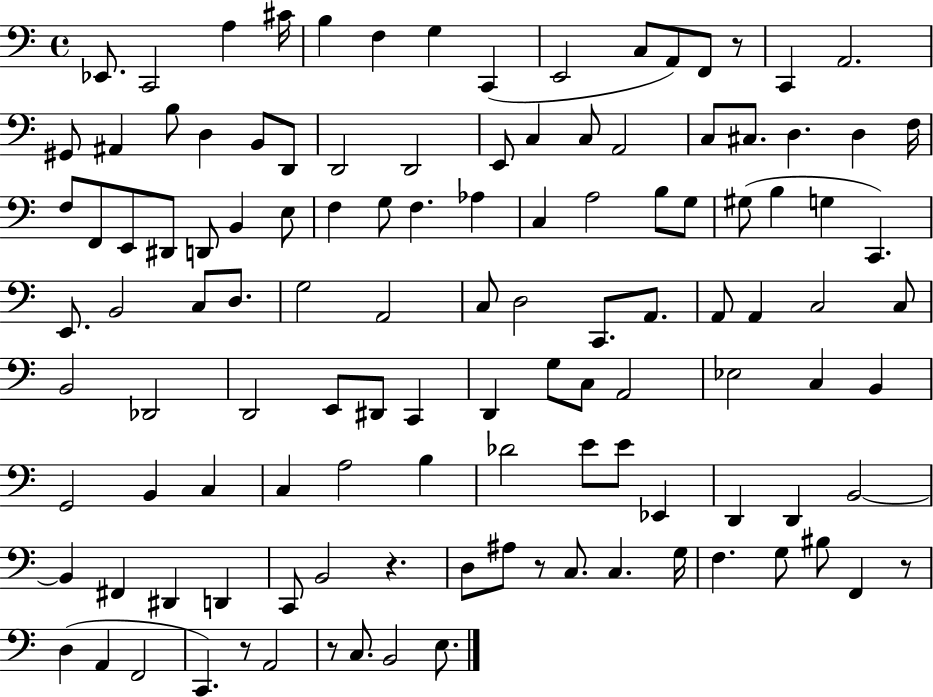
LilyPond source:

{
  \clef bass
  \time 4/4
  \defaultTimeSignature
  \key c \major
  ees,8. c,2 a4 cis'16 | b4 f4 g4 c,4( | e,2 c8 a,8) f,8 r8 | c,4 a,2. | \break gis,8 ais,4 b8 d4 b,8 d,8 | d,2 d,2 | e,8 c4 c8 a,2 | c8 cis8. d4. d4 f16 | \break f8 f,8 e,8 dis,8 d,8 b,4 e8 | f4 g8 f4. aes4 | c4 a2 b8 g8 | gis8( b4 g4 c,4.) | \break e,8. b,2 c8 d8. | g2 a,2 | c8 d2 c,8. a,8. | a,8 a,4 c2 c8 | \break b,2 des,2 | d,2 e,8 dis,8 c,4 | d,4 g8 c8 a,2 | ees2 c4 b,4 | \break g,2 b,4 c4 | c4 a2 b4 | des'2 e'8 e'8 ees,4 | d,4 d,4 b,2~ | \break b,4 fis,4 dis,4 d,4 | c,8 b,2 r4. | d8 ais8 r8 c8. c4. g16 | f4. g8 bis8 f,4 r8 | \break d4( a,4 f,2 | c,4.) r8 a,2 | r8 c8. b,2 e8. | \bar "|."
}